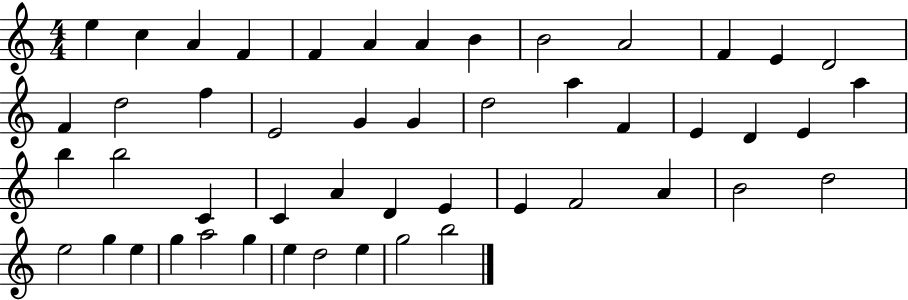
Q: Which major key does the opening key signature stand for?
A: C major